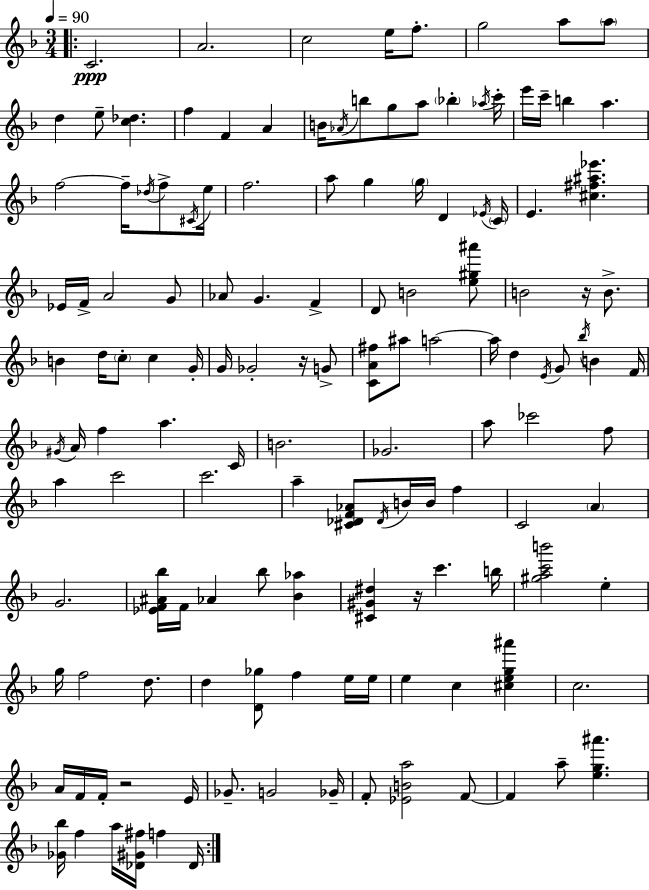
C4/h. A4/h. C5/h E5/s F5/e. G5/h A5/e A5/e D5/q E5/e [C5,Db5]/q. F5/q F4/q A4/q B4/s {Ab4/s} B5/e G5/e A5/e Bb5/q {Ab5/s} C6/s E6/s C6/s B5/q A5/q. F5/h F5/s {Db5/s} F5/e {C#4/s} E5/s F5/h. A5/e G5/q G5/s D4/q {Eb4/s} C4/s E4/q. [C#5,F#5,A#5,Eb6]/q. Eb4/s F4/s A4/h G4/e Ab4/e G4/q. F4/q D4/e B4/h [E5,G#5,A#6]/e B4/h R/s B4/e. B4/q D5/s C5/e C5/q G4/s G4/s Gb4/h R/s G4/e [C4,A4,F#5]/e A#5/e A5/h A5/s D5/q {E4/s} G4/e {Bb5/s} B4/q F4/s {G#4/s} A4/s F5/q A5/q. C4/s B4/h. Gb4/h. A5/e Cb6/h F5/e A5/q C6/h C6/h. A5/q [C#4,Db4,F4,Ab4]/e {Db4/s} B4/s B4/s F5/q C4/h A4/q G4/h. [Eb4,F4,A#4,Bb5]/s F4/s Ab4/q Bb5/e [Bb4,Ab5]/q [C#4,G#4,D#5]/q R/s C6/q. B5/s [G#5,A5,C6,B6]/h E5/q G5/s F5/h D5/e. D5/q [D4,Gb5]/e F5/q E5/s E5/s E5/q C5/q [C#5,E5,G5,A#6]/q C5/h. A4/s F4/s F4/s R/h E4/s Gb4/e. G4/h Gb4/s F4/e [Eb4,B4,A5]/h F4/e F4/q A5/e [E5,G5,A#6]/q. [Gb4,Bb5]/s F5/q A5/s [Db4,G#4,F#5]/s F5/q Db4/s